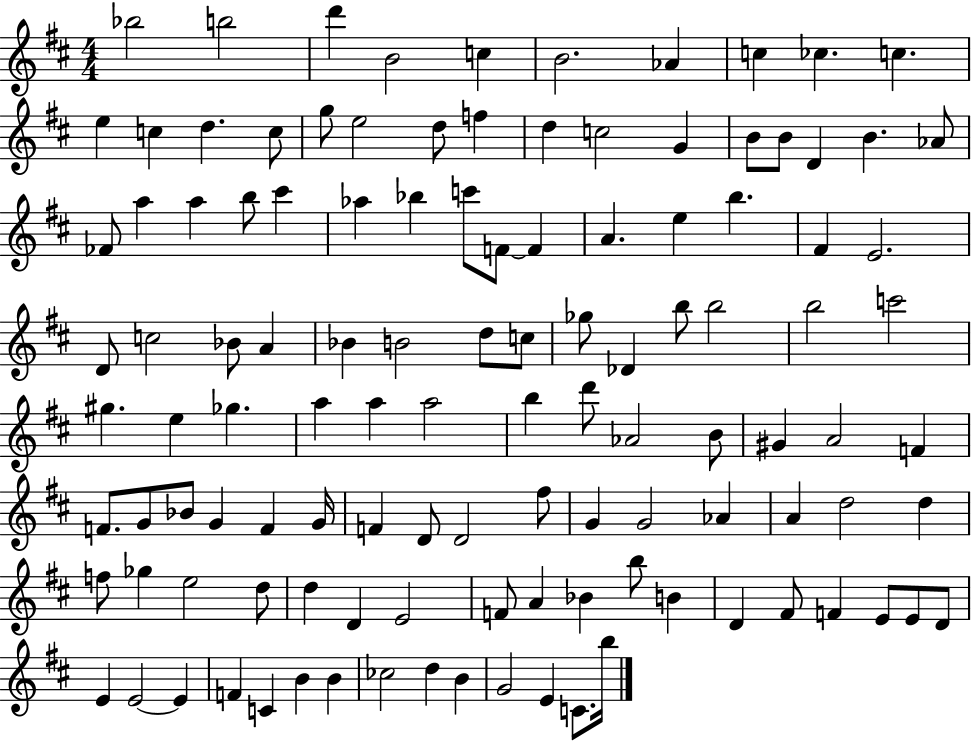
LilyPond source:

{
  \clef treble
  \numericTimeSignature
  \time 4/4
  \key d \major
  bes''2 b''2 | d'''4 b'2 c''4 | b'2. aes'4 | c''4 ces''4. c''4. | \break e''4 c''4 d''4. c''8 | g''8 e''2 d''8 f''4 | d''4 c''2 g'4 | b'8 b'8 d'4 b'4. aes'8 | \break fes'8 a''4 a''4 b''8 cis'''4 | aes''4 bes''4 c'''8 f'8~ f'4 | a'4. e''4 b''4. | fis'4 e'2. | \break d'8 c''2 bes'8 a'4 | bes'4 b'2 d''8 c''8 | ges''8 des'4 b''8 b''2 | b''2 c'''2 | \break gis''4. e''4 ges''4. | a''4 a''4 a''2 | b''4 d'''8 aes'2 b'8 | gis'4 a'2 f'4 | \break f'8. g'8 bes'8 g'4 f'4 g'16 | f'4 d'8 d'2 fis''8 | g'4 g'2 aes'4 | a'4 d''2 d''4 | \break f''8 ges''4 e''2 d''8 | d''4 d'4 e'2 | f'8 a'4 bes'4 b''8 b'4 | d'4 fis'8 f'4 e'8 e'8 d'8 | \break e'4 e'2~ e'4 | f'4 c'4 b'4 b'4 | ces''2 d''4 b'4 | g'2 e'4 c'8. b''16 | \break \bar "|."
}